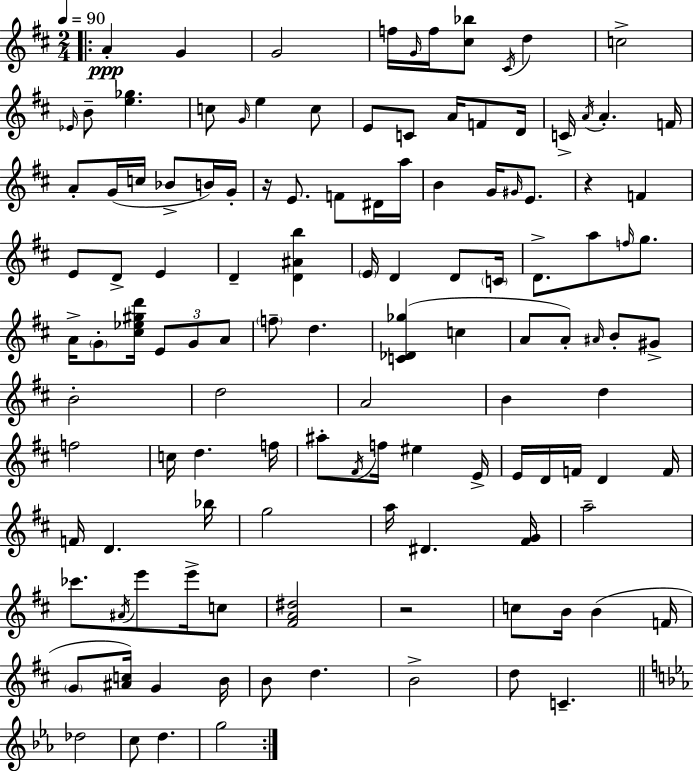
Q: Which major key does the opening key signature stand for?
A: D major